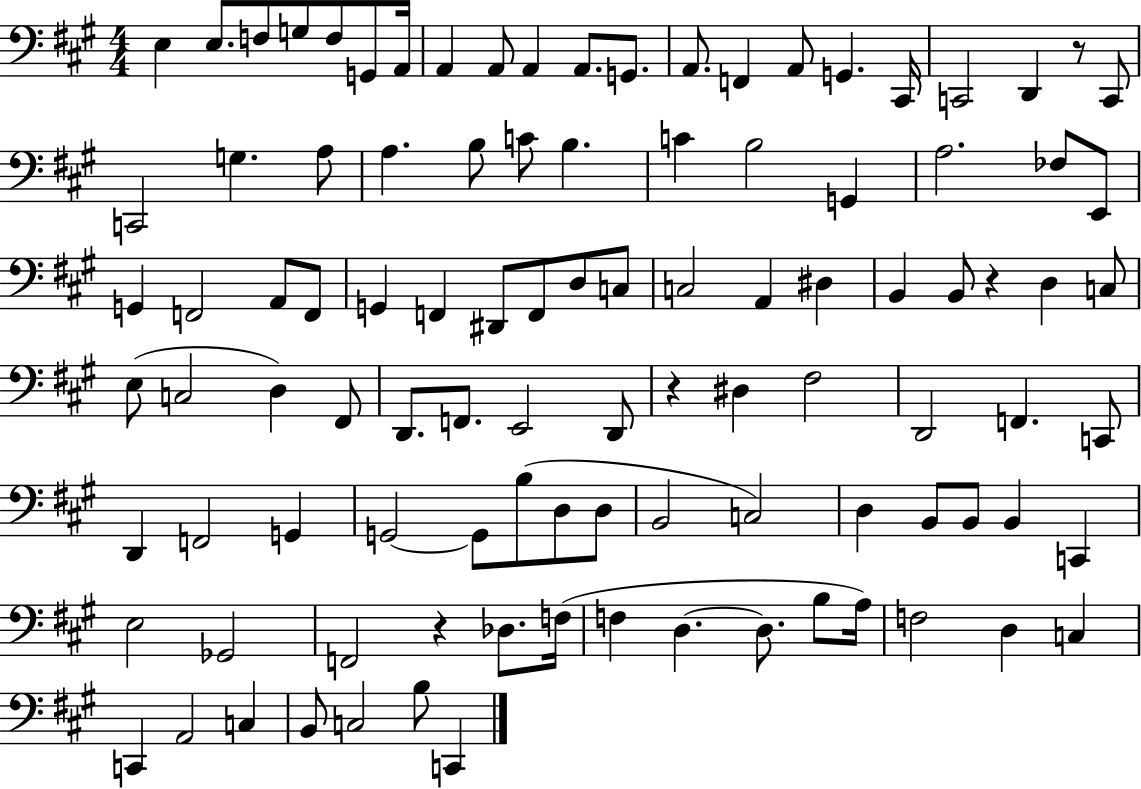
X:1
T:
M:4/4
L:1/8
K:A clef=bass
E,2 E,3/2 =F, =G, =F, =G,, A,,/2 | A,,2 A,, A,,2 A,,3/2 =G,,3/2 | A,,3/2 =F,,2 A,, =G,,3 C,,/2 | =C,,4 D,,2 z =C,, |
=C,,4 =G,3 A, | A,3 B, =C B,3 | =C2 B,4 =G,,2 | A,6 _F, E,, |
=G,,2 =F,,4 A,, =F,, | =G,,2 =F,,2 ^D,, =F,, =D, =C, | =C,4 A,,2 ^D,2 | B,,2 B,, z2 D,2 =C, |
(E, =C,4 D,2) F,, | D,,3/2 =F,,3/2 E,,4 D,, | z2 ^D,2 F,4 | D,,4 =F,,3 =C,, |
D,,2 =F,,4 =G,,2 | =G,,4- =G,, (B, D, D, | B,,4 =C,4) | D,2 B,, B,, B,,2 =C,,2 |
E,4 _G,,4 | =F,,4 z2 _D,3/2 (=F,/2 | =F,2 D,3- D,3/2 B, A,/2) | =F,4 D,2 =C,2 |
=C,,2 A,,4 =C,2 | B,, =C,4 B, =C,,2 |]